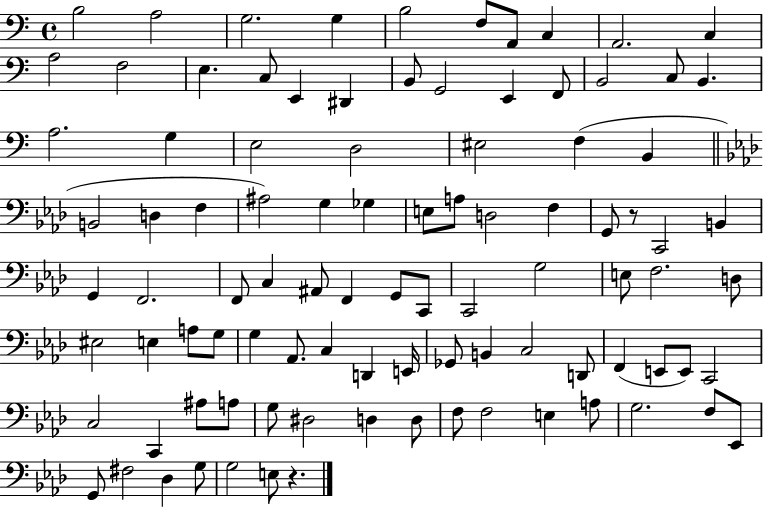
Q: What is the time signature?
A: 4/4